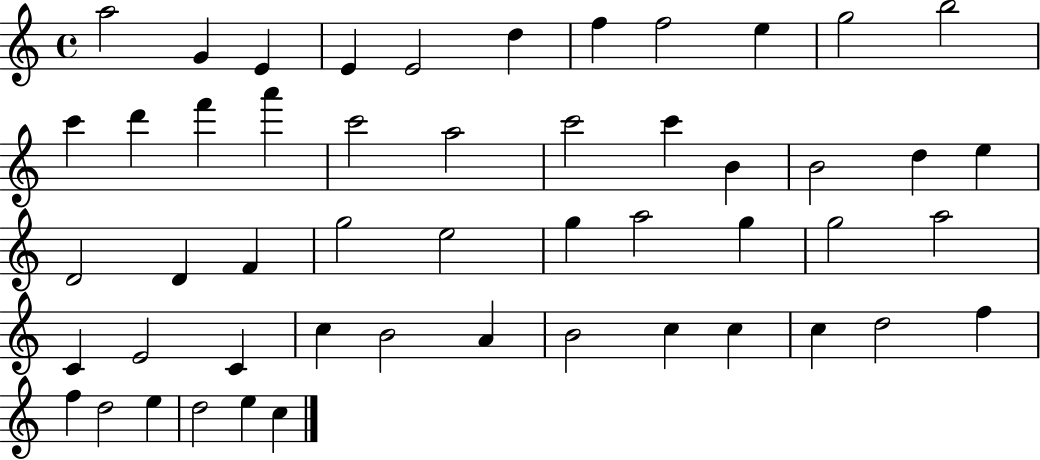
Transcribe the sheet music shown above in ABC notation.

X:1
T:
M:C
L:1/8
K:C
a4 G2 E2 | E2 E4 d2 | f2 f4 e2 | g4 b4 |
c'2 d'2 f'2 a'2 | c'4 a4 | c'4 c'2 B2 | B4 d2 e2 |
D4 D2 F2 | g4 e4 | g2 a4 g2 | g4 a4 |
C2 E4 C2 | c2 B4 A2 | B4 c2 c2 | c2 d4 f2 |
f2 d4 e2 | d4 e2 c2 |]